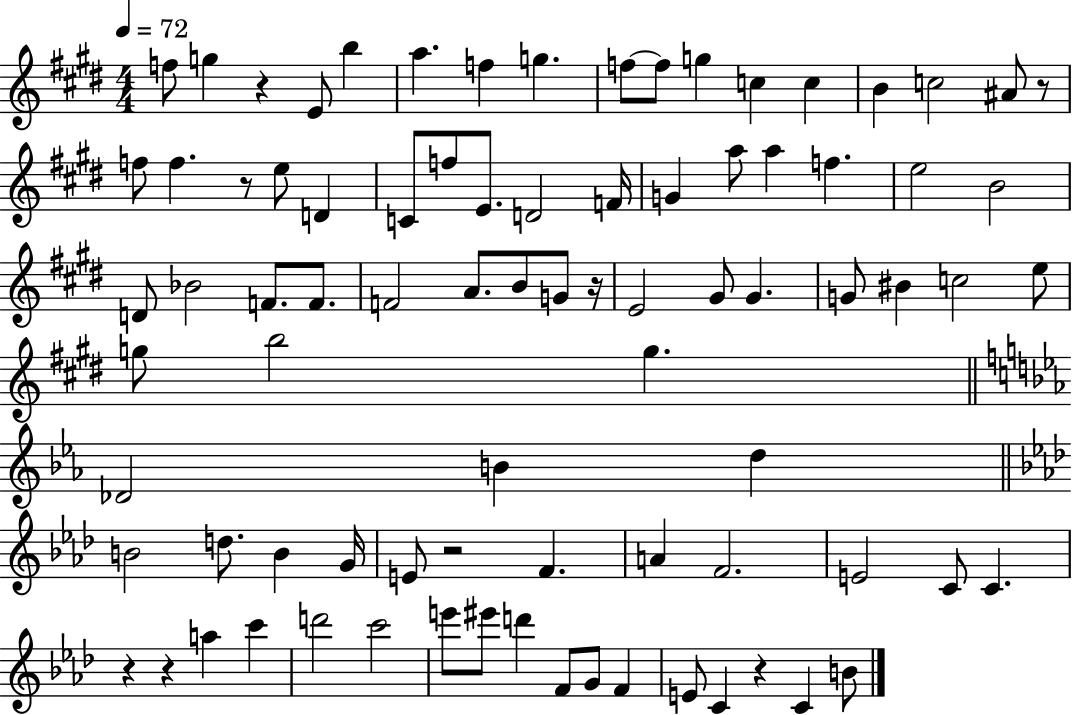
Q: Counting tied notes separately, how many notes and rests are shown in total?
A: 84